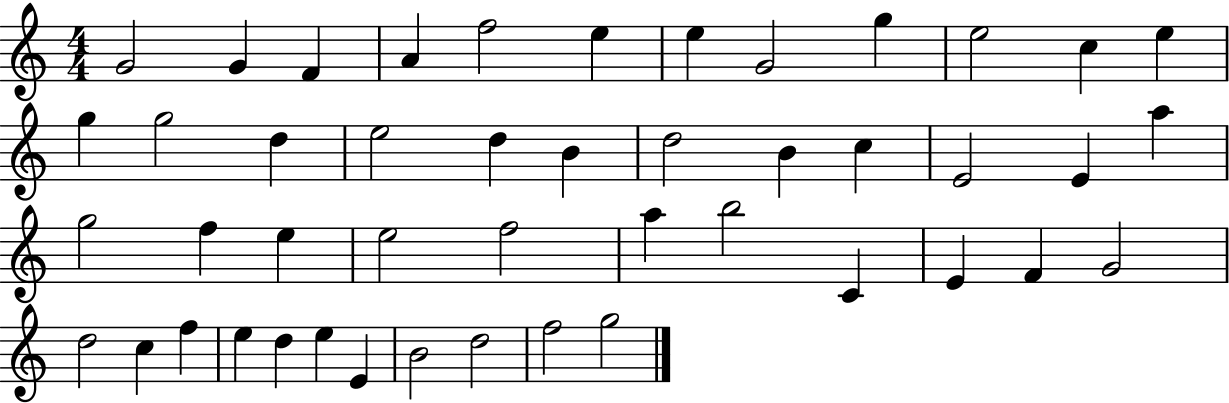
X:1
T:
M:4/4
L:1/8
K:C
G4 G2 F2 | A2 f4 e2 | e2 G4 g2 | e4 c2 e2 |
g2 g4 d2 | e4 d2 B2 | d4 B2 c2 | E4 E2 a2 |
g4 f2 e2 | e4 f4 | a2 b4 C2 | E2 F2 G4 |
d4 c2 f2 | e2 d2 e2 E2 | B4 d4 | f4 g4 |]